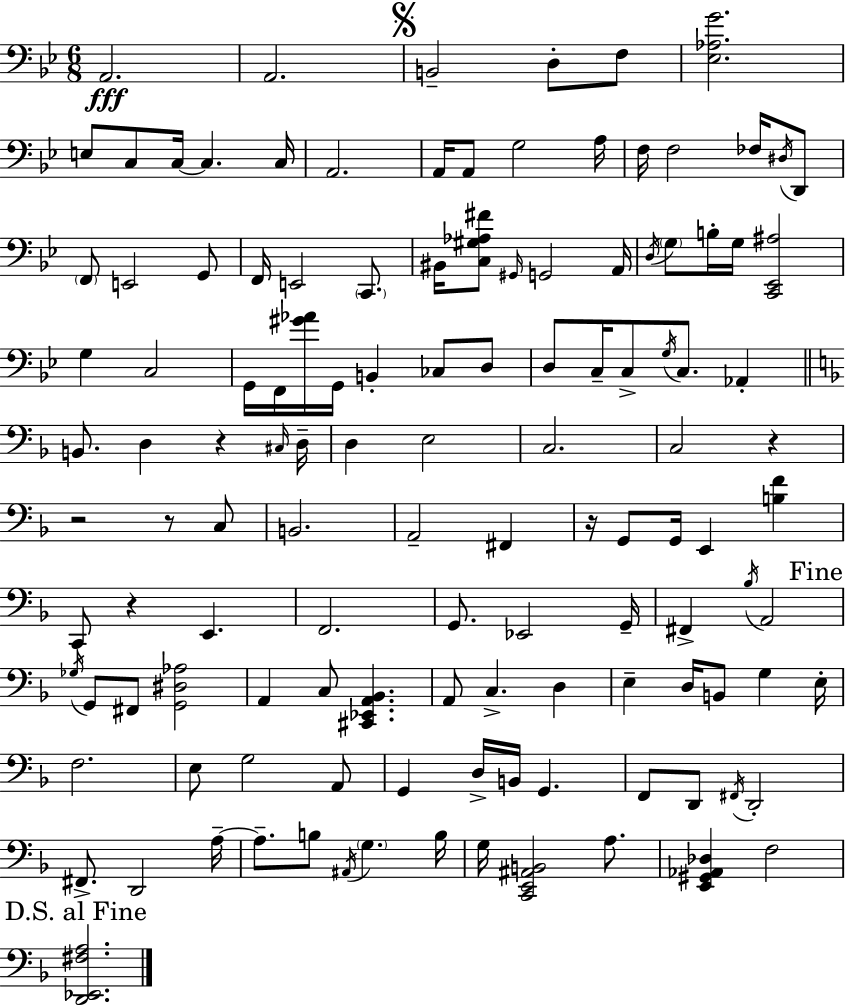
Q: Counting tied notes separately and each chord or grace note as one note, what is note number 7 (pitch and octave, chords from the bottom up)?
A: E3